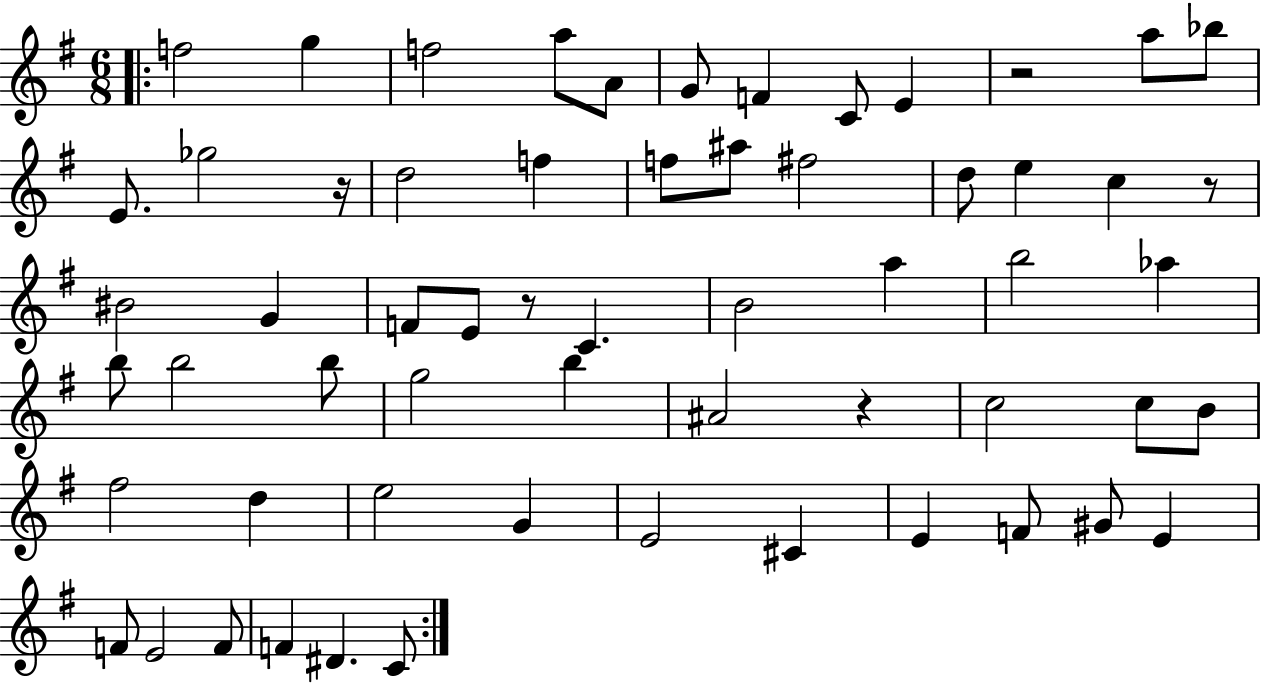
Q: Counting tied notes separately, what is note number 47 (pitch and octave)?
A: F4